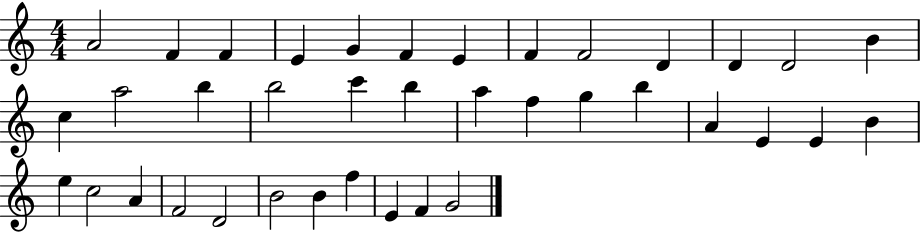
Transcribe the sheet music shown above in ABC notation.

X:1
T:
M:4/4
L:1/8
K:C
A4 F2 F2 | E2 G2 F2 E2 | F2 F4 D2 | D2 D4 B2 |
c2 a4 b2 | b4 c'2 b2 | a2 f2 g2 b2 | A2 E2 E2 B2 |
e2 c4 A2 | F4 D4 | B4 B2 f2 | E2 F2 G4 |]